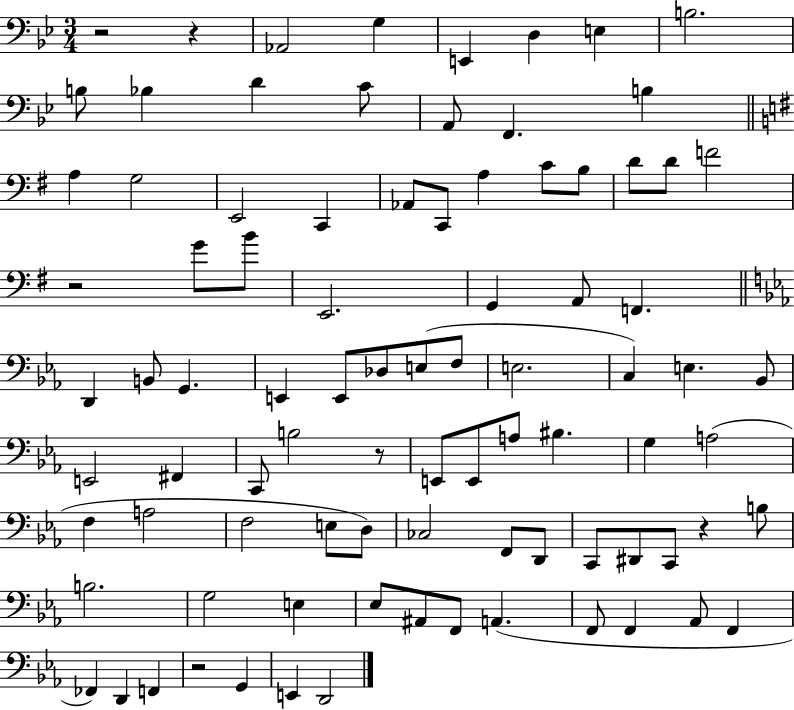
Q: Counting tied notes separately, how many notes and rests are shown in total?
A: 88